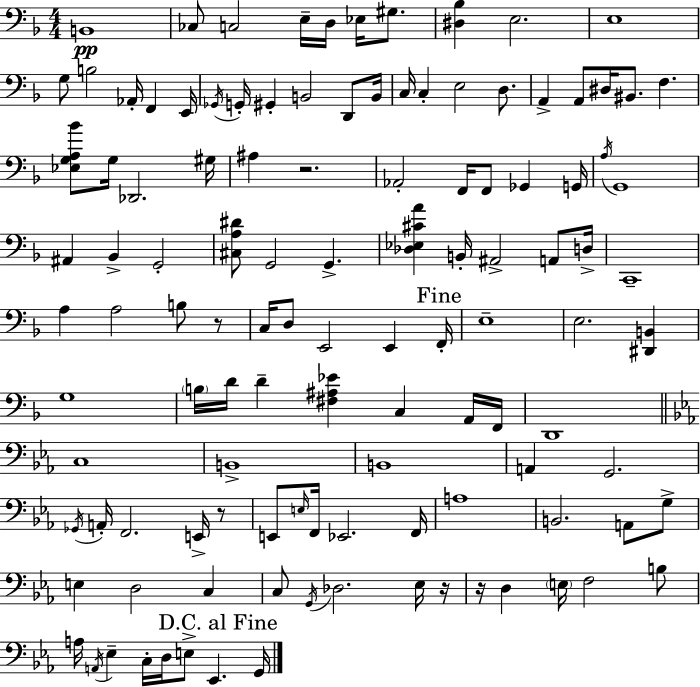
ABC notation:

X:1
T:
M:4/4
L:1/8
K:F clef=bass
!pp!=B,,8 | _C, =C,4 !tenuto!E,/2 D,/2 _E,/2 ^G,3/2 | [^D,B,]2 E,6 | E,8 |
G, =B,4 ._A,,/2 F,,2 E,,/2 | {/_G,,/2} .=G,,/2 .^G,,2 =B,,4 D,, =B,,/2 | C,/2 .C,2 E,4 D,3/2 | !accent!A,,2 A,, ^D,/2 ^B,,3/2 F,3 |
[_E,G,A,B] G,/2 _D,,6 ^G,/2 | ^A,2 z6 | ._A,,4 F,,/2 F,, _G,,2 =G,,/2 | {/A,/2} G,,8 |
^A,,2 !accent!B,,2 .G,,4 | [^C,A,^D] G,,4 !accent!G,,3 | [_D,_E,^CA]2 .=B,,/2 !accent!^A,,4 =A,, !accent!=D,/2 | !tenuto!C,,8 |
A,2 A,4 =B, z | C,/2 D, E,,4 E,,2 .F,,/2 "^Fine"| !tenuto!E,8 | E,6 [^D,,=B,,]2 |
G,8 | =B,/2 D/2 !tenuto!D2 [^F,^A,_E]2 C,2 =A,,/2 =F,,/2 | D,,8 ||
K:Eb clef=bass
C,8 | !accent!=B,,8 | =B,,8 | =A,,2 G,,6 |
{/_G,,/2} .=A,,/2 F,,6 !accent!=E,,/2 z | =E,, {=E,/2} F,,/2 _E,,6 F,,/2 | =A,8 | =B,,6 =A,, !accent!G, |
=E,2 D,4 C,2 | C, {/G,,/2} _D,6 E,/2 z/2 | z/2 D,2 =E,/2 F,4 =B, | =A,/2 {/=A,,/2} !tenuto!E,2 .C,/2 D,/2 !accent!=E, _E,,3 G,,/2 "^D.C. al Fine"|]